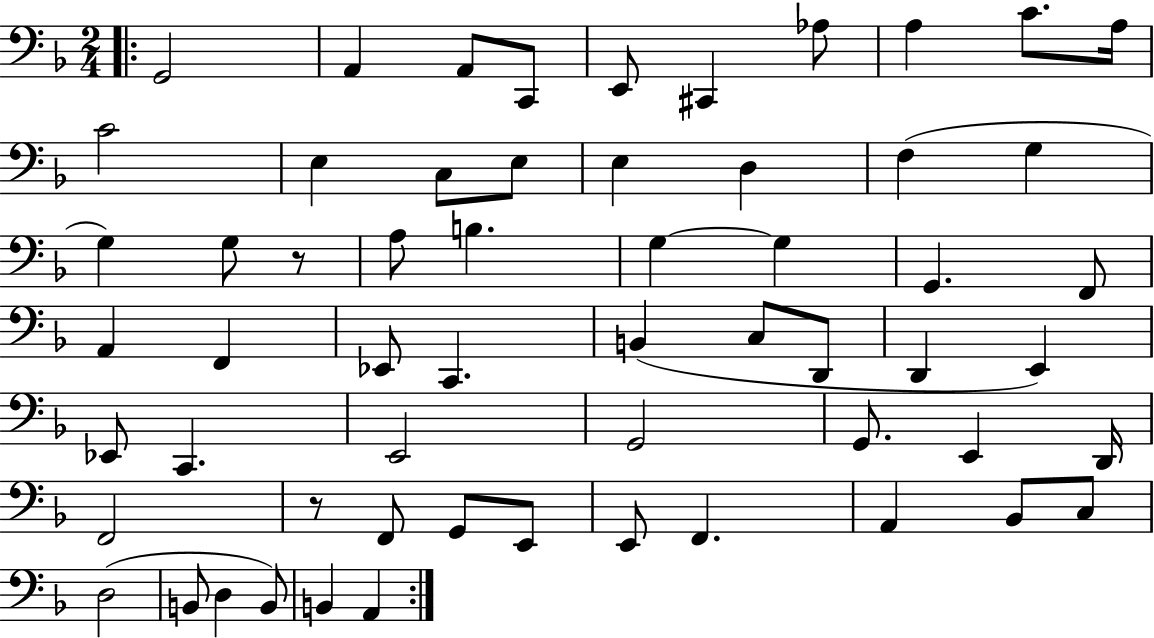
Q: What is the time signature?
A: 2/4